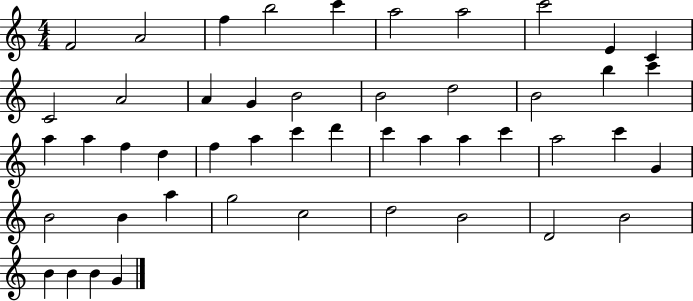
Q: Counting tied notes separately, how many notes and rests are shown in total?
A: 48